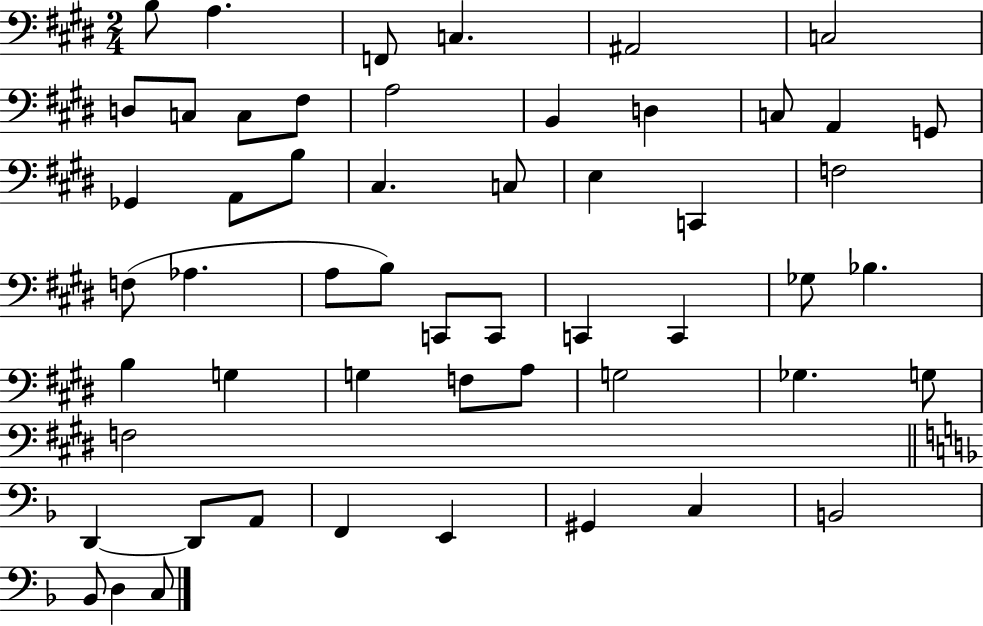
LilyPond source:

{
  \clef bass
  \numericTimeSignature
  \time 2/4
  \key e \major
  b8 a4. | f,8 c4. | ais,2 | c2 | \break d8 c8 c8 fis8 | a2 | b,4 d4 | c8 a,4 g,8 | \break ges,4 a,8 b8 | cis4. c8 | e4 c,4 | f2 | \break f8( aes4. | a8 b8) c,8 c,8 | c,4 c,4 | ges8 bes4. | \break b4 g4 | g4 f8 a8 | g2 | ges4. g8 | \break f2 | \bar "||" \break \key f \major d,4~ d,8 a,8 | f,4 e,4 | gis,4 c4 | b,2 | \break bes,8 d4 c8 | \bar "|."
}